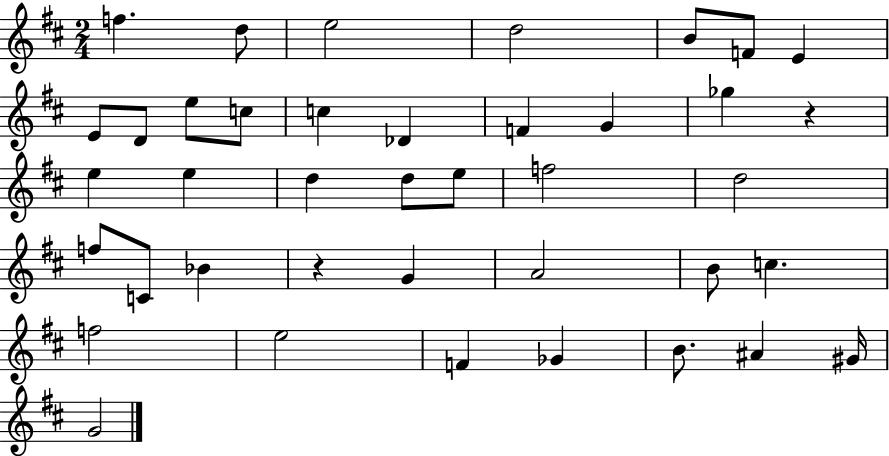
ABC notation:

X:1
T:
M:2/4
L:1/8
K:D
=f3 d | e4 | d4 | B =F E2 |
E D e =c | =c2 _D2 | =F2 G2 | _g2 z2 |
e2 e2 | d2 d e | =f4 | d4 |
=f =C _B2 | z2 G2 | A4 | B =c3 |
=f4 | e4 | =F2 _G2 | B3/2 ^A2 ^G/2 |
G4 |]